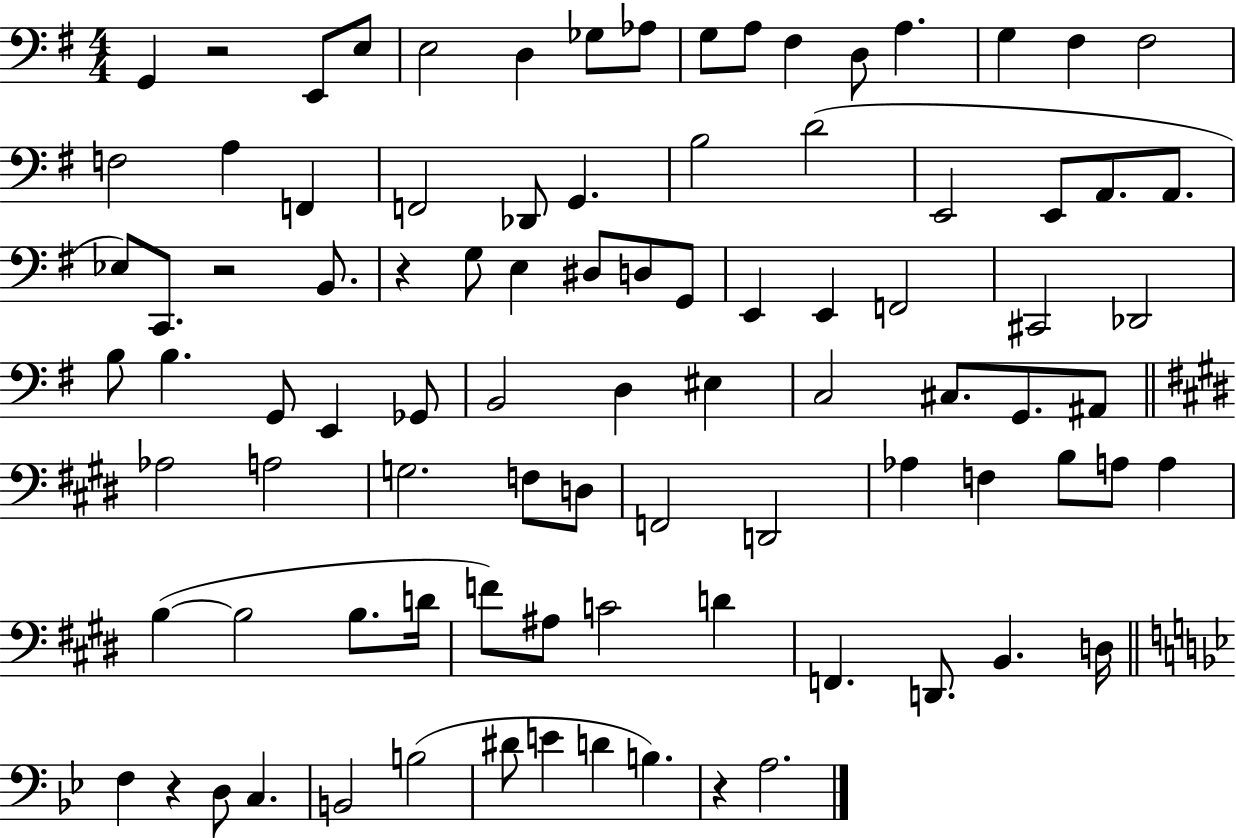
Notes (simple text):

G2/q R/h E2/e E3/e E3/h D3/q Gb3/e Ab3/e G3/e A3/e F#3/q D3/e A3/q. G3/q F#3/q F#3/h F3/h A3/q F2/q F2/h Db2/e G2/q. B3/h D4/h E2/h E2/e A2/e. A2/e. Eb3/e C2/e. R/h B2/e. R/q G3/e E3/q D#3/e D3/e G2/e E2/q E2/q F2/h C#2/h Db2/h B3/e B3/q. G2/e E2/q Gb2/e B2/h D3/q E#3/q C3/h C#3/e. G2/e. A#2/e Ab3/h A3/h G3/h. F3/e D3/e F2/h D2/h Ab3/q F3/q B3/e A3/e A3/q B3/q B3/h B3/e. D4/s F4/e A#3/e C4/h D4/q F2/q. D2/e. B2/q. D3/s F3/q R/q D3/e C3/q. B2/h B3/h D#4/e E4/q D4/q B3/q. R/q A3/h.